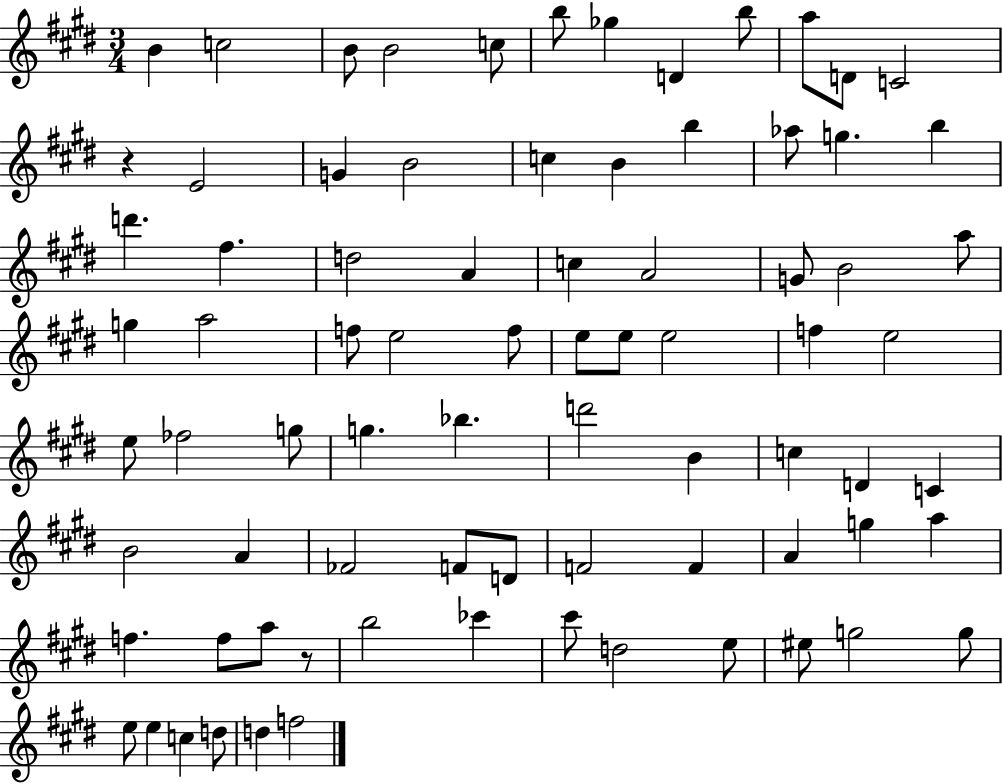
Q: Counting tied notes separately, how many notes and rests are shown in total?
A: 79